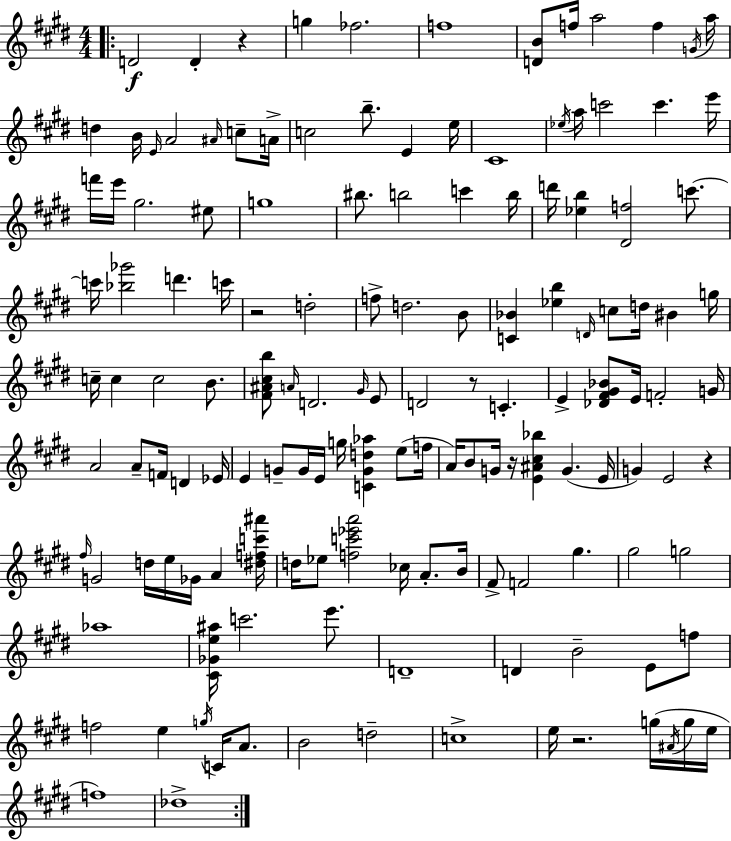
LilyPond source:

{
  \clef treble
  \numericTimeSignature
  \time 4/4
  \key e \major
  \repeat volta 2 { \bar ".|:" d'2\f d'4-. r4 | g''4 fes''2. | f''1 | <d' b'>8 f''16 a''2 f''4 \acciaccatura { g'16 } a''16 | \break d''4 b'16 \grace { e'16 } a'2 \grace { ais'16 } c''8-- a'16-> | c''2 b''8.-- e'4 e''16 | cis'1 | \acciaccatura { ees''16 } a''16 c'''2 c'''4. e'''16 | \break f'''16 e'''16 gis''2. eis''8 | g''1 | bis''8. b''2 c'''4 b''16 | d'''16 <ees'' b''>4 <dis' f''>2 c'''8.~ | \break c'''16 <bes'' ges'''>2 d'''4. c'''16 | r2 d''2-. | f''8-> d''2. b'8 | <c' bes'>4 <ees'' b''>4 \grace { d'16 } c''8 d''16 bis'4 g''16 | \break c''16-- c''4 c''2 b'8. | <fis' ais' cis'' b''>8 \grace { a'16 } d'2. \grace { gis'16 } e'8 | d'2 r8 c'4.-. | e'4-> <des' fis' gis' bes'>8 e'16 f'2-. g'16 | \break a'2 a'8-- f'16 d'4 ees'16 | e'4 g'8-- g'16 e'16 g''16 <c' g' d'' aes''>4 e''8( f''16 | a'16) b'8 g'16 r16 <e' ais' cis'' bes''>4 g'4.( e'16 | g'4) e'2 r4 | \break \grace { fis''16 } g'2 d''16 e''16 ges'16 a'4 <dis'' f'' c''' ais'''>16 | d''16 ees''8 <f'' c''' ees''' a'''>2 ces''16 a'8.-. b'16 | fis'8-> f'2 gis''4. | gis''2 g''2 | \break aes''1 | <cis' ges' e'' ais''>16 c'''2. e'''8. | d'1-- | d'4 b'2-- e'8 f''8 | \break f''2 e''4 \acciaccatura { g''16 } c'16 a'8. | b'2 d''2-- | c''1-> | e''16 r2. g''16( \acciaccatura { ais'16 } g''16 e''16 | \break f''1) | des''1-> | }
}